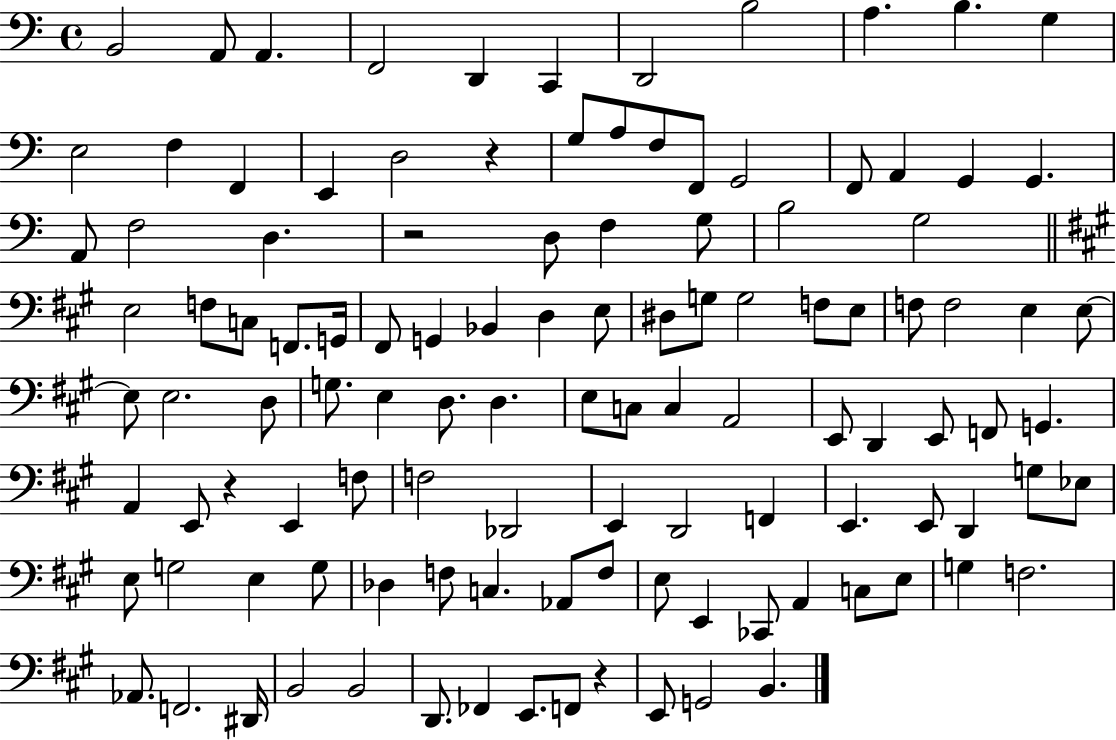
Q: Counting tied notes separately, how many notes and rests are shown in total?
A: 115